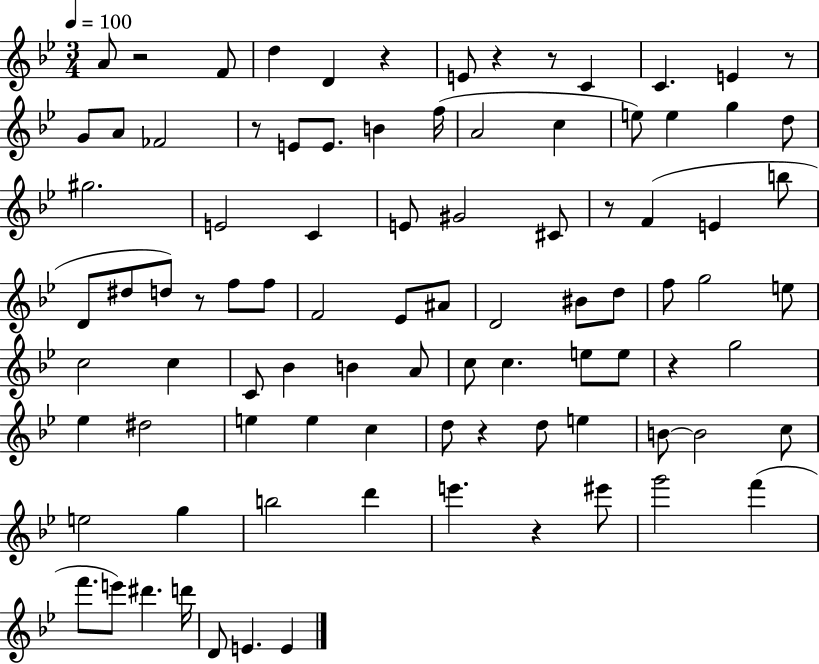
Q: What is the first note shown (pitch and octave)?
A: A4